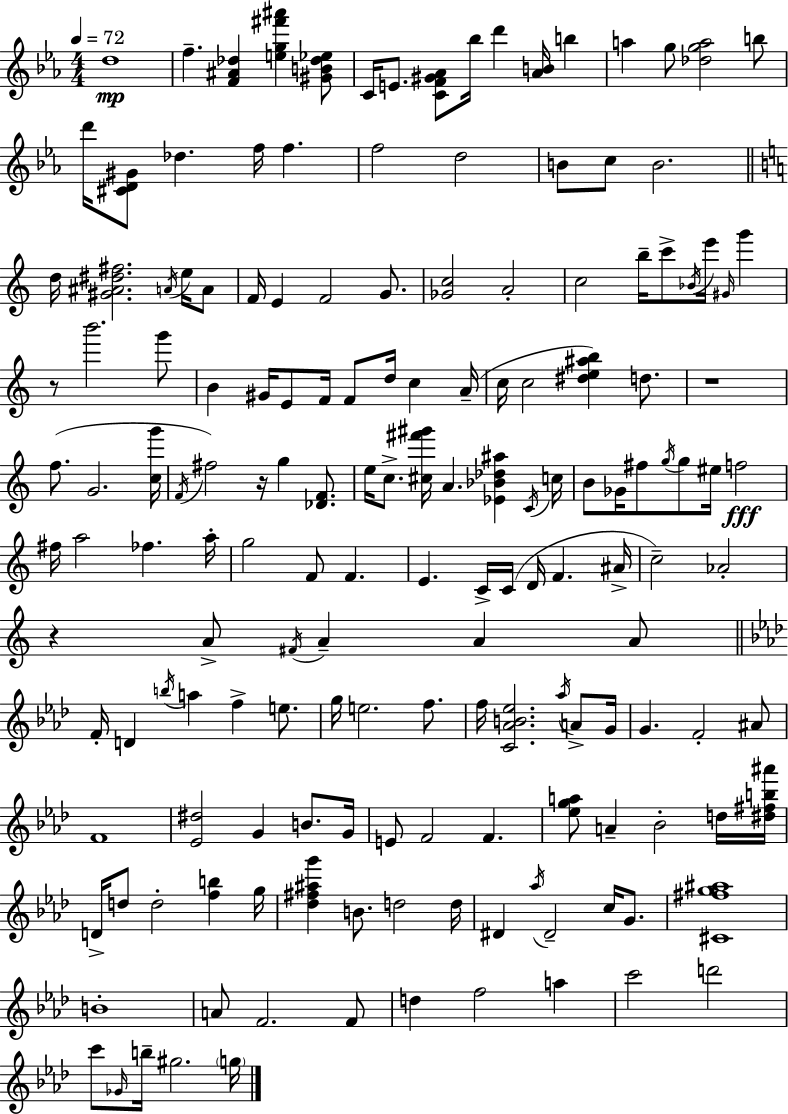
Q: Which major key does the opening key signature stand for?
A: Eb major